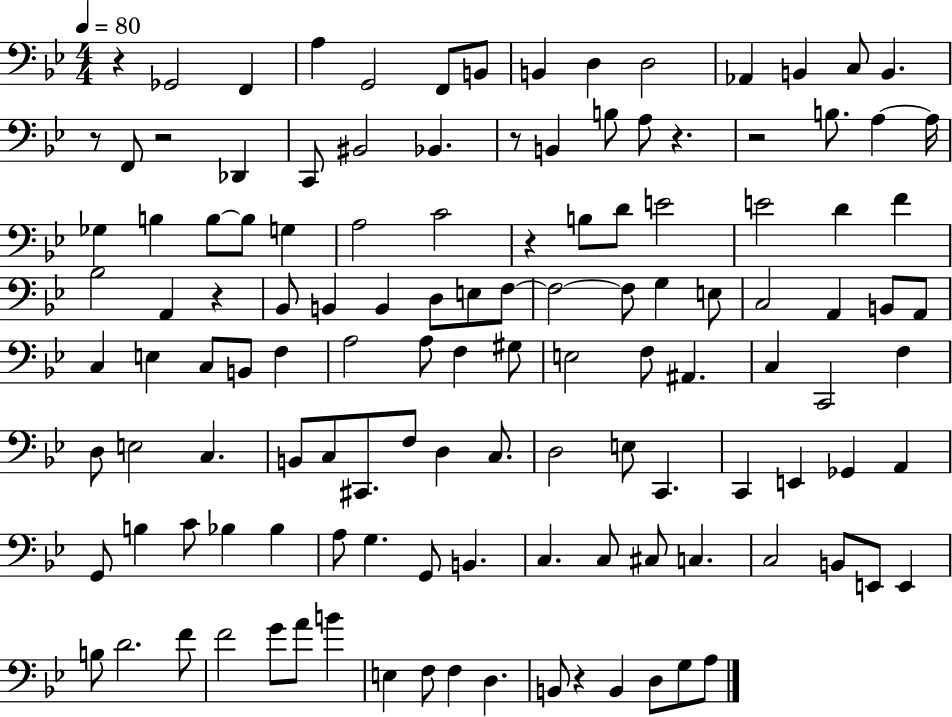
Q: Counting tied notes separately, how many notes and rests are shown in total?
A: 126